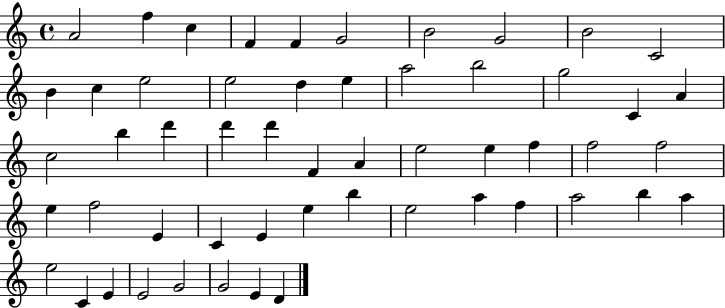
{
  \clef treble
  \time 4/4
  \defaultTimeSignature
  \key c \major
  a'2 f''4 c''4 | f'4 f'4 g'2 | b'2 g'2 | b'2 c'2 | \break b'4 c''4 e''2 | e''2 d''4 e''4 | a''2 b''2 | g''2 c'4 a'4 | \break c''2 b''4 d'''4 | d'''4 d'''4 f'4 a'4 | e''2 e''4 f''4 | f''2 f''2 | \break e''4 f''2 e'4 | c'4 e'4 e''4 b''4 | e''2 a''4 f''4 | a''2 b''4 a''4 | \break e''2 c'4 e'4 | e'2 g'2 | g'2 e'4 d'4 | \bar "|."
}